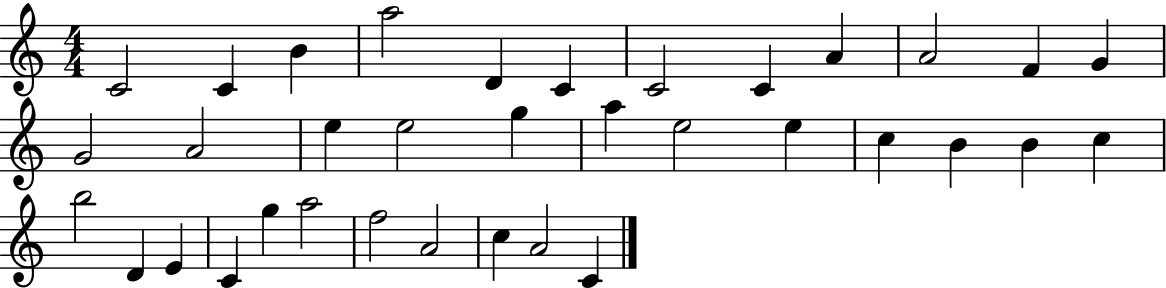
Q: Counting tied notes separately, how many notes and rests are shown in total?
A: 35